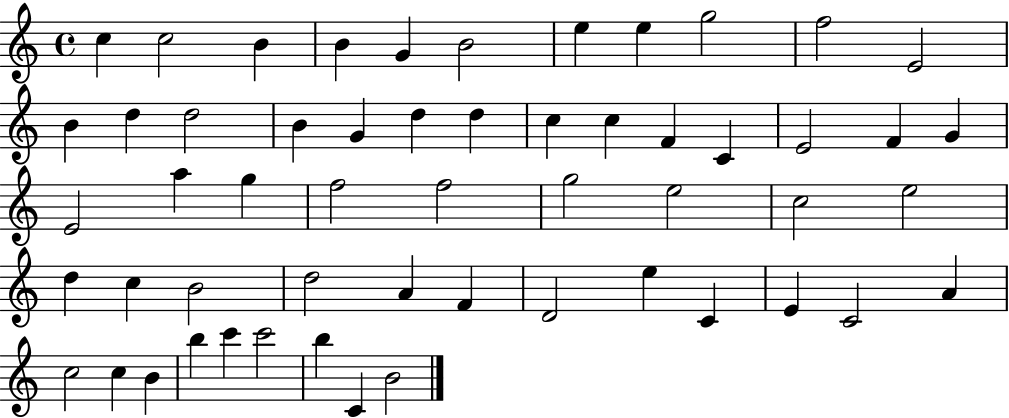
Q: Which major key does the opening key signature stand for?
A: C major